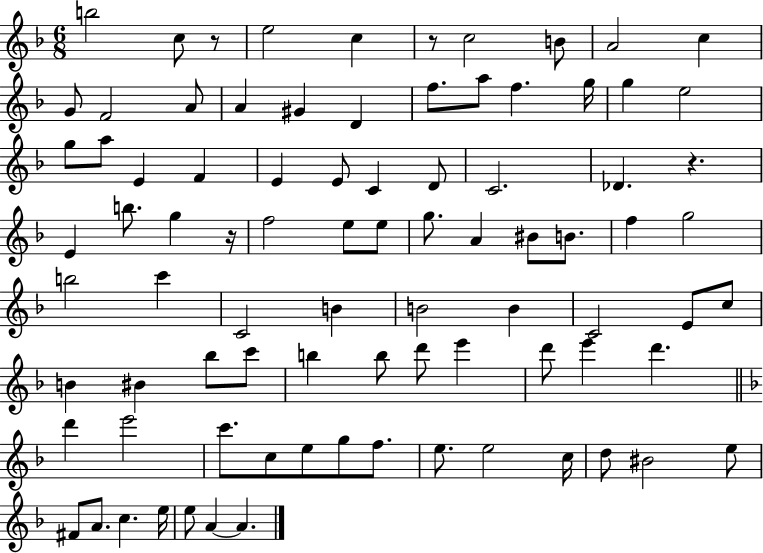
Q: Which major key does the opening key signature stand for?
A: F major